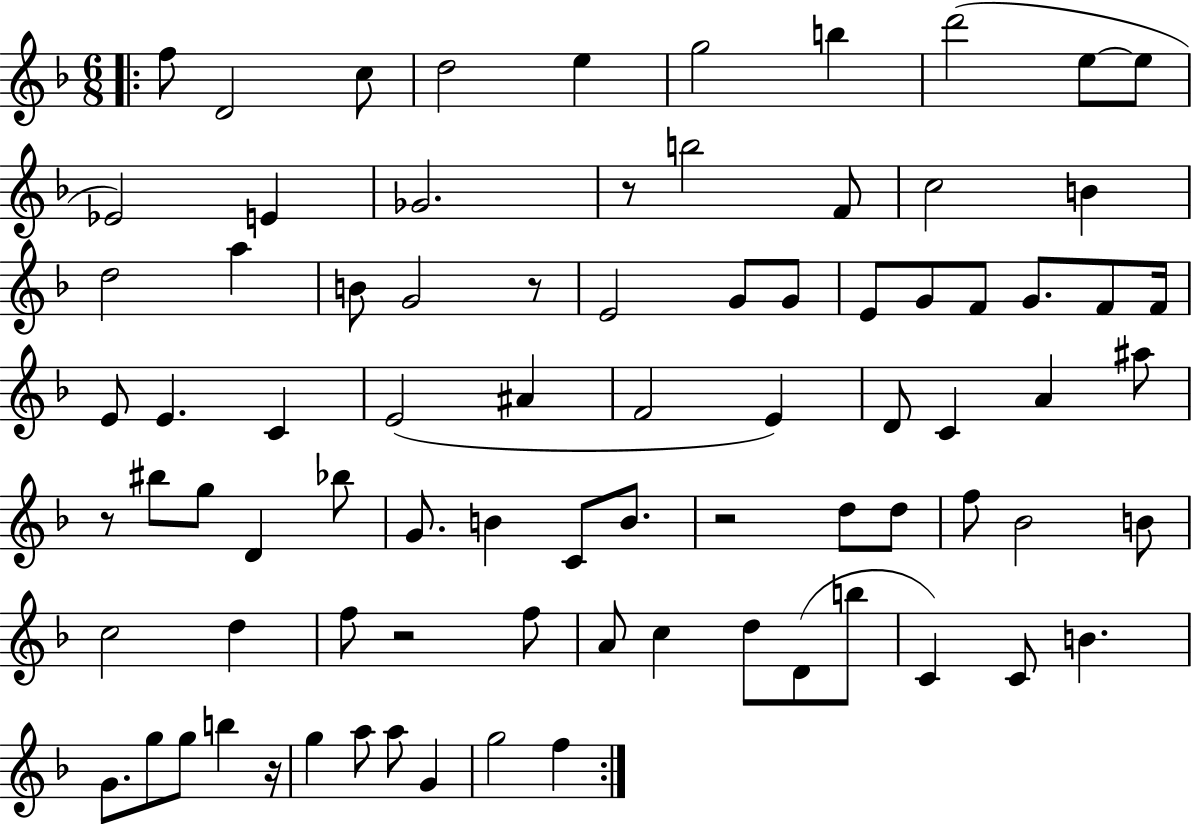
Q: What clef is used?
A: treble